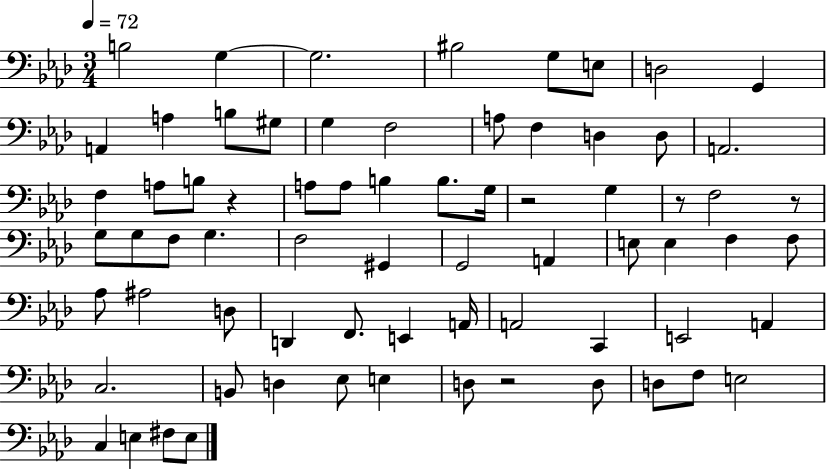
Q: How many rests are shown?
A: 5